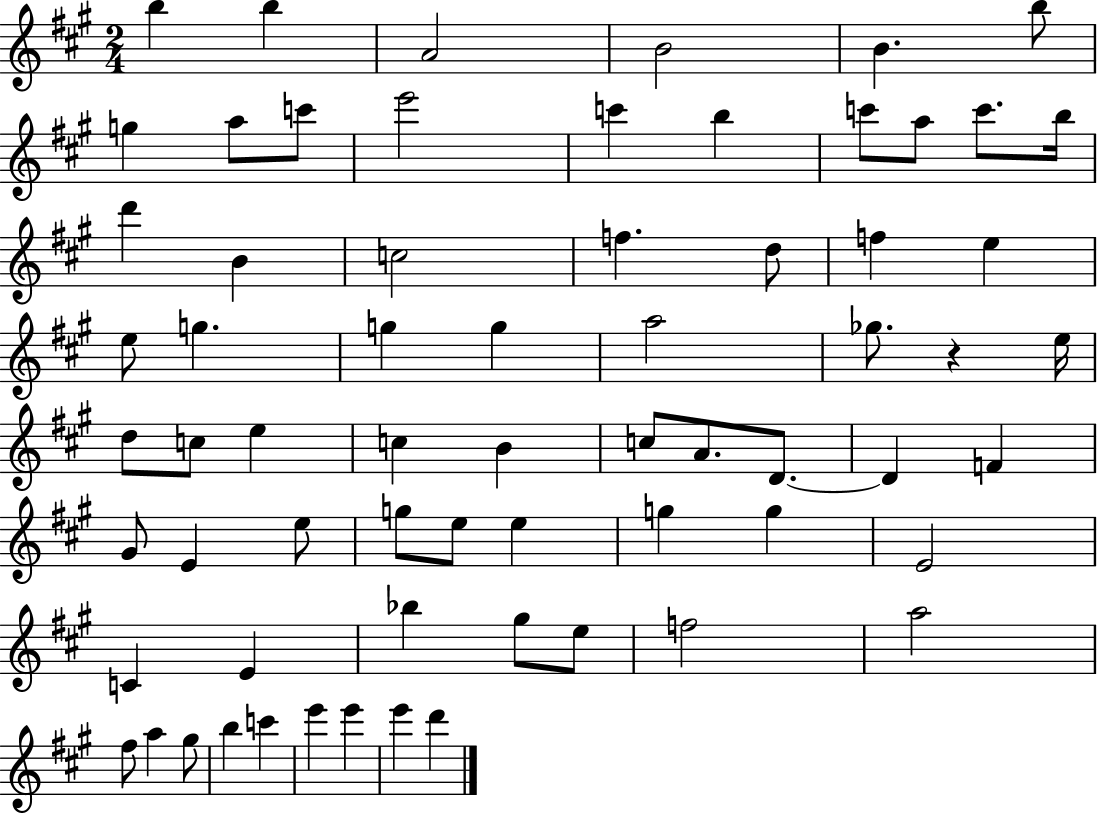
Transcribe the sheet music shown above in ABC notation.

X:1
T:
M:2/4
L:1/8
K:A
b2 b2 | A4 | B4 | B3 b |
=g2 a =c' | e'4 | =c'2 b2 | =c' a =c'3/2 b/2 |
d'2 B2 | =c4 | =f3 d | =f2 e2 |
e =g3 | =g2 =g2 | a4 | _g3/2 z2 e/2 |
d =c e2 | =c2 B2 | =c A3/2 D3/2- | D2 =F2 |
G E2 e | =g e e2 | =g2 =g2 | E4 |
=C2 E2 | _b2 g e | =f4 | a4 |
f a2 g | b2 =c'2 | e'2 e'2 | e'2 d'2 |]